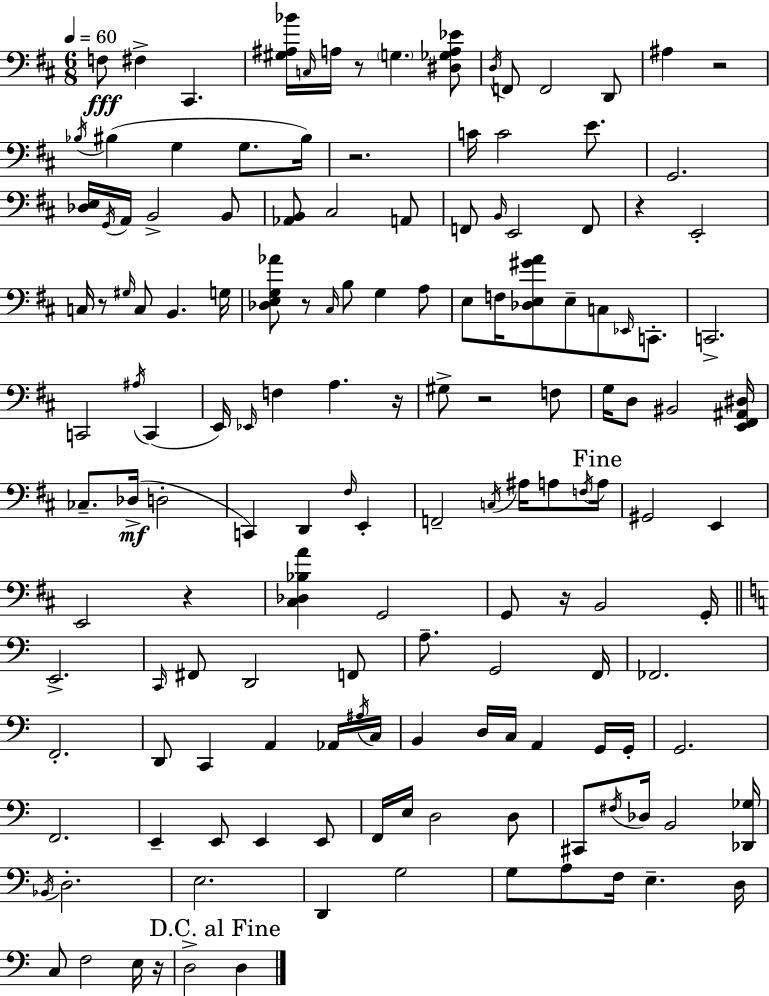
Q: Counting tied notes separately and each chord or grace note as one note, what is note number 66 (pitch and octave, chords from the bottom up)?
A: [E2,F#2,A#2,D#3]